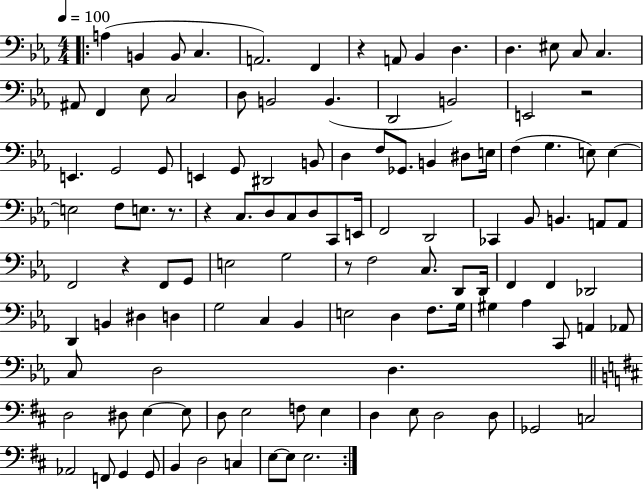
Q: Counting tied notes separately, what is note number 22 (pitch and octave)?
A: B2